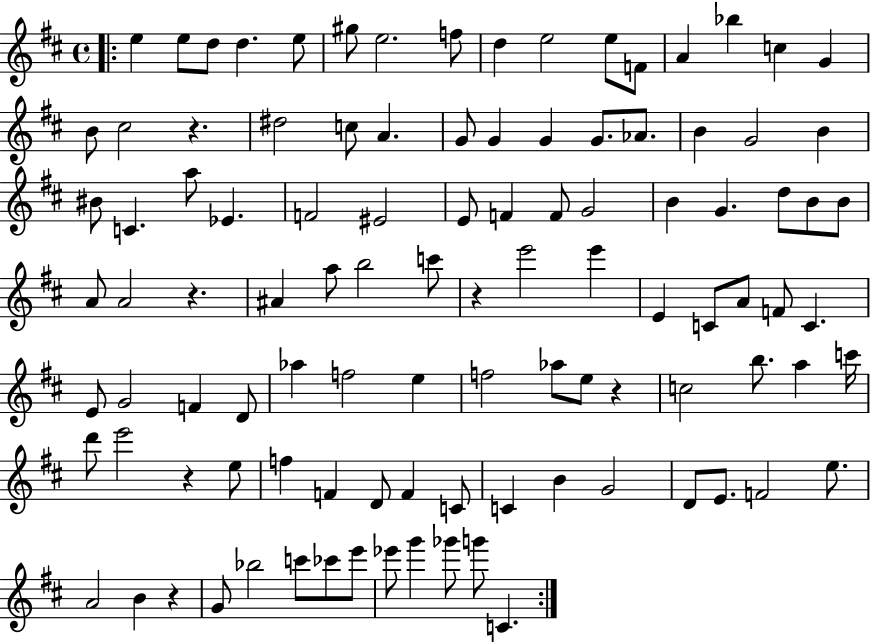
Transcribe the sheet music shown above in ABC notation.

X:1
T:
M:C
L:1/8
K:D
|: e2 e d d3 e | ^g e6 =f | d2 e4 e =F | A2 _b2 =c2 G2 |
B c4 z3 | ^d4 =c A3 | G G2 G2 G3/2 _A3/2 | B2 G4 B2 |
^B =C3 a _E3 | =F4 ^E4 | E =F2 =F G4 | B2 G3 d B B |
A A4 z3 | ^A2 =a b4 =c' | z2 e'4 e'2 | E2 =C A =F =C3 |
E G4 =F2 D | _a2 =f4 e2 | =f4 _a e z2 | =c4 b3/2 a2 =c'/2 |
d' e'4 z2 e | =f2 =F2 D =F2 =C | =C2 B2 G4 | D E3/2 =F4 e3/2 |
A4 B2 z2 | G _b4 =c' _c' e' | _e' g'2 _g' =g' =C3 :|